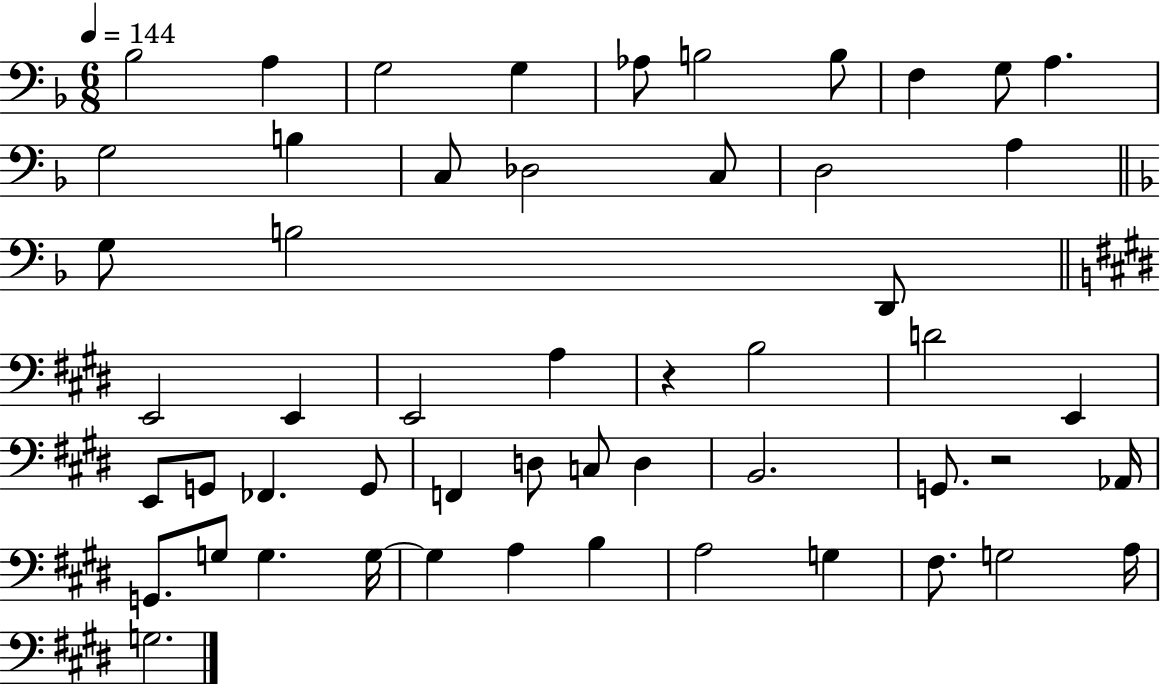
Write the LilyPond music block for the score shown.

{
  \clef bass
  \numericTimeSignature
  \time 6/8
  \key f \major
  \tempo 4 = 144
  bes2 a4 | g2 g4 | aes8 b2 b8 | f4 g8 a4. | \break g2 b4 | c8 des2 c8 | d2 a4 | \bar "||" \break \key f \major g8 b2 d,8 | \bar "||" \break \key e \major e,2 e,4 | e,2 a4 | r4 b2 | d'2 e,4 | \break e,8 g,8 fes,4. g,8 | f,4 d8 c8 d4 | b,2. | g,8. r2 aes,16 | \break g,8. g8 g4. g16~ | g4 a4 b4 | a2 g4 | fis8. g2 a16 | \break g2. | \bar "|."
}